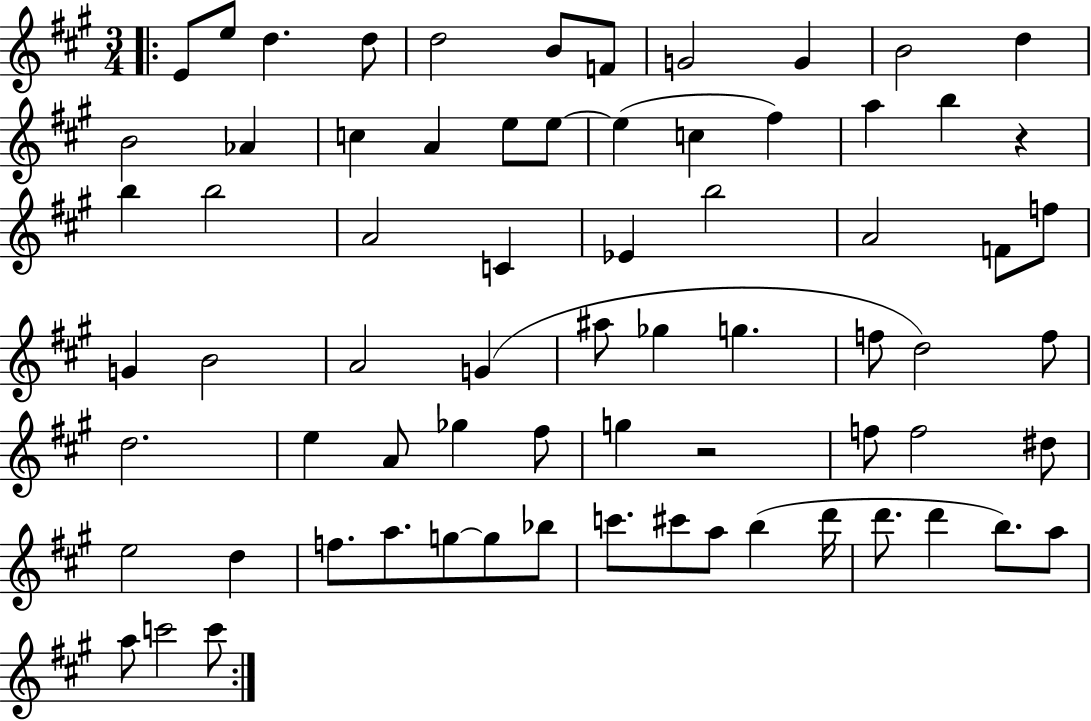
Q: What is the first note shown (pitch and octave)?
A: E4